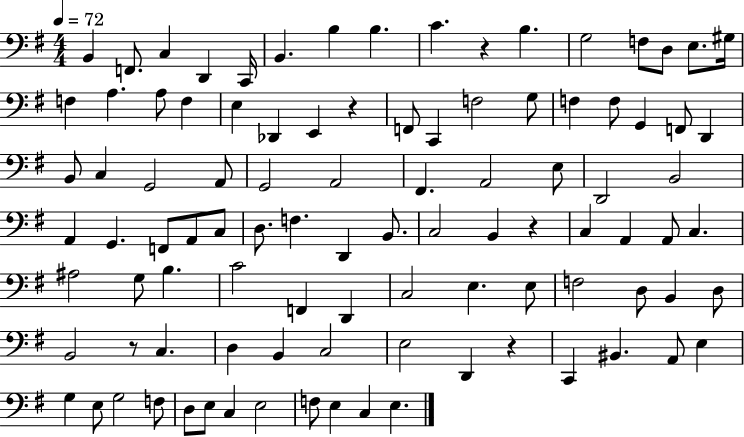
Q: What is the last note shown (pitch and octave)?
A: E3